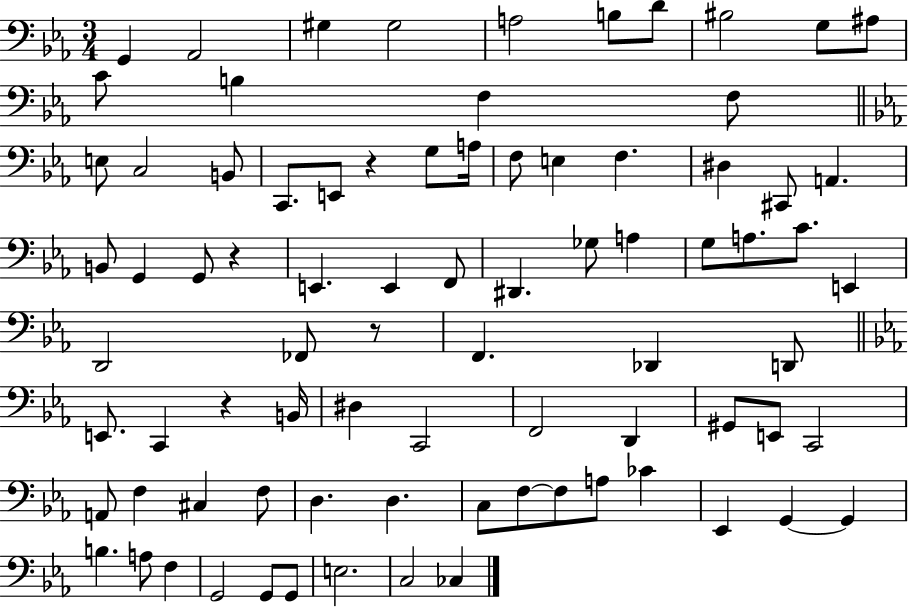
X:1
T:
M:3/4
L:1/8
K:Eb clef=bass
G,,2 A,,4 | ^G,2 ^G,4 | =A,4 =B, D | ^B,4 G, ^A, |
C =B,2 F,2 F, ||
K:Eb clef=bass
=E, C,4 =B,, | C,,3/2 =E,, z2 G, =A,/2 | F, =E,2 F,3 | ^D,2 ^C,, =A,,3 |
=B,, G,,2 G,, z2 | =E,,3 =E,,2 F,, | ^D,,3 _G, =A,2 | G, =A,3/2 C3/2 =E,,2 |
D,,4 _F,, z | F,,3 _D,,2 =D,, ||
K:Cm clef=bass
=E,,3/2 C,,2 z2 =B,,/2 | ^D,2 C,,4 | F,,4 D,,2 | ^G,, =E,, C,,4 |
=A,, F,2 ^C,2 F, | D,3 D,3 | C, F,- F, =A, _C2 | E,,2 G,,2- G,,2 |
=B,3 =A, F,2 | G,,4 G,, G,, | =E,6 | C,4 _C,2 |]